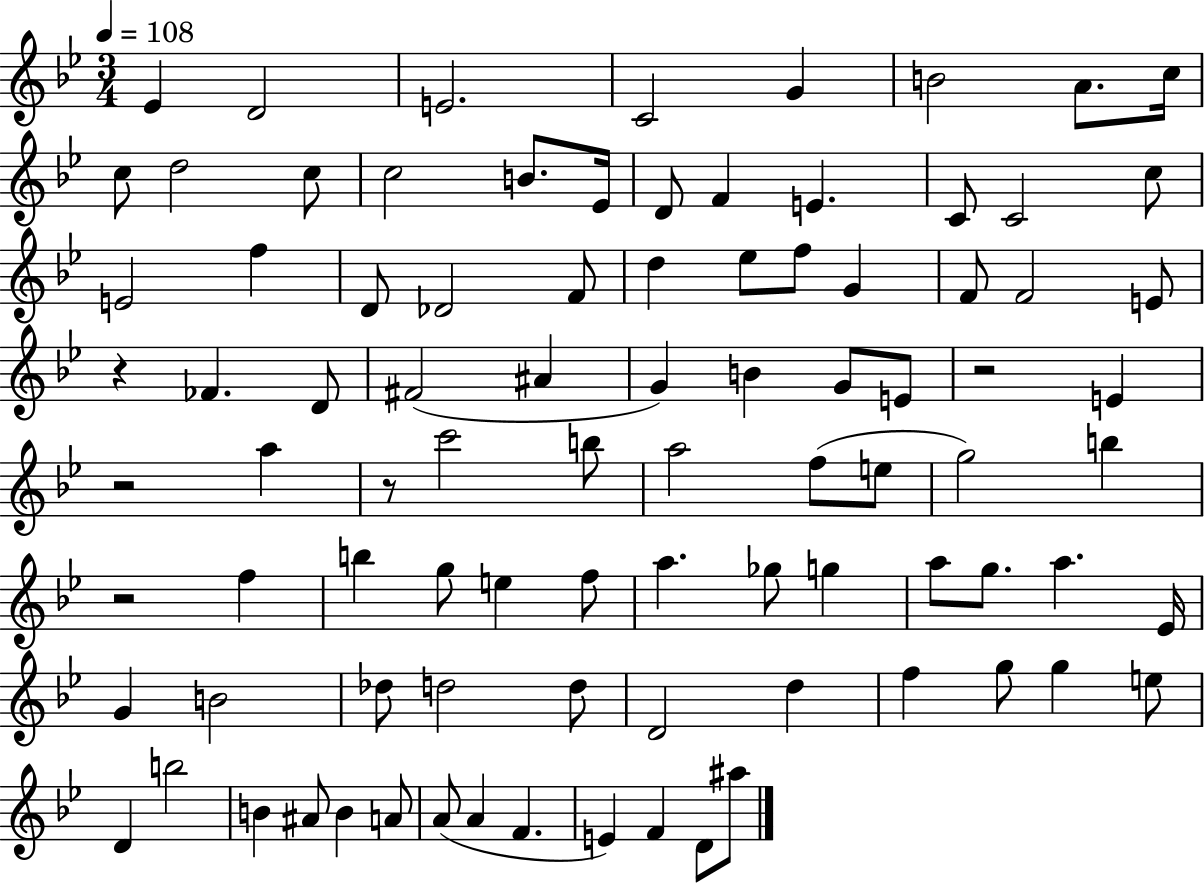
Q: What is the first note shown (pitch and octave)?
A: Eb4